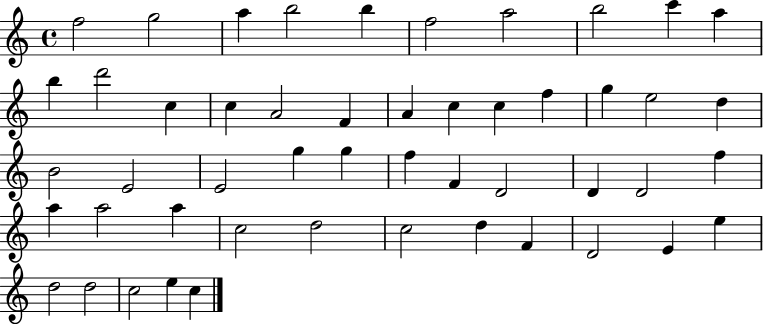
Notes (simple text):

F5/h G5/h A5/q B5/h B5/q F5/h A5/h B5/h C6/q A5/q B5/q D6/h C5/q C5/q A4/h F4/q A4/q C5/q C5/q F5/q G5/q E5/h D5/q B4/h E4/h E4/h G5/q G5/q F5/q F4/q D4/h D4/q D4/h F5/q A5/q A5/h A5/q C5/h D5/h C5/h D5/q F4/q D4/h E4/q E5/q D5/h D5/h C5/h E5/q C5/q